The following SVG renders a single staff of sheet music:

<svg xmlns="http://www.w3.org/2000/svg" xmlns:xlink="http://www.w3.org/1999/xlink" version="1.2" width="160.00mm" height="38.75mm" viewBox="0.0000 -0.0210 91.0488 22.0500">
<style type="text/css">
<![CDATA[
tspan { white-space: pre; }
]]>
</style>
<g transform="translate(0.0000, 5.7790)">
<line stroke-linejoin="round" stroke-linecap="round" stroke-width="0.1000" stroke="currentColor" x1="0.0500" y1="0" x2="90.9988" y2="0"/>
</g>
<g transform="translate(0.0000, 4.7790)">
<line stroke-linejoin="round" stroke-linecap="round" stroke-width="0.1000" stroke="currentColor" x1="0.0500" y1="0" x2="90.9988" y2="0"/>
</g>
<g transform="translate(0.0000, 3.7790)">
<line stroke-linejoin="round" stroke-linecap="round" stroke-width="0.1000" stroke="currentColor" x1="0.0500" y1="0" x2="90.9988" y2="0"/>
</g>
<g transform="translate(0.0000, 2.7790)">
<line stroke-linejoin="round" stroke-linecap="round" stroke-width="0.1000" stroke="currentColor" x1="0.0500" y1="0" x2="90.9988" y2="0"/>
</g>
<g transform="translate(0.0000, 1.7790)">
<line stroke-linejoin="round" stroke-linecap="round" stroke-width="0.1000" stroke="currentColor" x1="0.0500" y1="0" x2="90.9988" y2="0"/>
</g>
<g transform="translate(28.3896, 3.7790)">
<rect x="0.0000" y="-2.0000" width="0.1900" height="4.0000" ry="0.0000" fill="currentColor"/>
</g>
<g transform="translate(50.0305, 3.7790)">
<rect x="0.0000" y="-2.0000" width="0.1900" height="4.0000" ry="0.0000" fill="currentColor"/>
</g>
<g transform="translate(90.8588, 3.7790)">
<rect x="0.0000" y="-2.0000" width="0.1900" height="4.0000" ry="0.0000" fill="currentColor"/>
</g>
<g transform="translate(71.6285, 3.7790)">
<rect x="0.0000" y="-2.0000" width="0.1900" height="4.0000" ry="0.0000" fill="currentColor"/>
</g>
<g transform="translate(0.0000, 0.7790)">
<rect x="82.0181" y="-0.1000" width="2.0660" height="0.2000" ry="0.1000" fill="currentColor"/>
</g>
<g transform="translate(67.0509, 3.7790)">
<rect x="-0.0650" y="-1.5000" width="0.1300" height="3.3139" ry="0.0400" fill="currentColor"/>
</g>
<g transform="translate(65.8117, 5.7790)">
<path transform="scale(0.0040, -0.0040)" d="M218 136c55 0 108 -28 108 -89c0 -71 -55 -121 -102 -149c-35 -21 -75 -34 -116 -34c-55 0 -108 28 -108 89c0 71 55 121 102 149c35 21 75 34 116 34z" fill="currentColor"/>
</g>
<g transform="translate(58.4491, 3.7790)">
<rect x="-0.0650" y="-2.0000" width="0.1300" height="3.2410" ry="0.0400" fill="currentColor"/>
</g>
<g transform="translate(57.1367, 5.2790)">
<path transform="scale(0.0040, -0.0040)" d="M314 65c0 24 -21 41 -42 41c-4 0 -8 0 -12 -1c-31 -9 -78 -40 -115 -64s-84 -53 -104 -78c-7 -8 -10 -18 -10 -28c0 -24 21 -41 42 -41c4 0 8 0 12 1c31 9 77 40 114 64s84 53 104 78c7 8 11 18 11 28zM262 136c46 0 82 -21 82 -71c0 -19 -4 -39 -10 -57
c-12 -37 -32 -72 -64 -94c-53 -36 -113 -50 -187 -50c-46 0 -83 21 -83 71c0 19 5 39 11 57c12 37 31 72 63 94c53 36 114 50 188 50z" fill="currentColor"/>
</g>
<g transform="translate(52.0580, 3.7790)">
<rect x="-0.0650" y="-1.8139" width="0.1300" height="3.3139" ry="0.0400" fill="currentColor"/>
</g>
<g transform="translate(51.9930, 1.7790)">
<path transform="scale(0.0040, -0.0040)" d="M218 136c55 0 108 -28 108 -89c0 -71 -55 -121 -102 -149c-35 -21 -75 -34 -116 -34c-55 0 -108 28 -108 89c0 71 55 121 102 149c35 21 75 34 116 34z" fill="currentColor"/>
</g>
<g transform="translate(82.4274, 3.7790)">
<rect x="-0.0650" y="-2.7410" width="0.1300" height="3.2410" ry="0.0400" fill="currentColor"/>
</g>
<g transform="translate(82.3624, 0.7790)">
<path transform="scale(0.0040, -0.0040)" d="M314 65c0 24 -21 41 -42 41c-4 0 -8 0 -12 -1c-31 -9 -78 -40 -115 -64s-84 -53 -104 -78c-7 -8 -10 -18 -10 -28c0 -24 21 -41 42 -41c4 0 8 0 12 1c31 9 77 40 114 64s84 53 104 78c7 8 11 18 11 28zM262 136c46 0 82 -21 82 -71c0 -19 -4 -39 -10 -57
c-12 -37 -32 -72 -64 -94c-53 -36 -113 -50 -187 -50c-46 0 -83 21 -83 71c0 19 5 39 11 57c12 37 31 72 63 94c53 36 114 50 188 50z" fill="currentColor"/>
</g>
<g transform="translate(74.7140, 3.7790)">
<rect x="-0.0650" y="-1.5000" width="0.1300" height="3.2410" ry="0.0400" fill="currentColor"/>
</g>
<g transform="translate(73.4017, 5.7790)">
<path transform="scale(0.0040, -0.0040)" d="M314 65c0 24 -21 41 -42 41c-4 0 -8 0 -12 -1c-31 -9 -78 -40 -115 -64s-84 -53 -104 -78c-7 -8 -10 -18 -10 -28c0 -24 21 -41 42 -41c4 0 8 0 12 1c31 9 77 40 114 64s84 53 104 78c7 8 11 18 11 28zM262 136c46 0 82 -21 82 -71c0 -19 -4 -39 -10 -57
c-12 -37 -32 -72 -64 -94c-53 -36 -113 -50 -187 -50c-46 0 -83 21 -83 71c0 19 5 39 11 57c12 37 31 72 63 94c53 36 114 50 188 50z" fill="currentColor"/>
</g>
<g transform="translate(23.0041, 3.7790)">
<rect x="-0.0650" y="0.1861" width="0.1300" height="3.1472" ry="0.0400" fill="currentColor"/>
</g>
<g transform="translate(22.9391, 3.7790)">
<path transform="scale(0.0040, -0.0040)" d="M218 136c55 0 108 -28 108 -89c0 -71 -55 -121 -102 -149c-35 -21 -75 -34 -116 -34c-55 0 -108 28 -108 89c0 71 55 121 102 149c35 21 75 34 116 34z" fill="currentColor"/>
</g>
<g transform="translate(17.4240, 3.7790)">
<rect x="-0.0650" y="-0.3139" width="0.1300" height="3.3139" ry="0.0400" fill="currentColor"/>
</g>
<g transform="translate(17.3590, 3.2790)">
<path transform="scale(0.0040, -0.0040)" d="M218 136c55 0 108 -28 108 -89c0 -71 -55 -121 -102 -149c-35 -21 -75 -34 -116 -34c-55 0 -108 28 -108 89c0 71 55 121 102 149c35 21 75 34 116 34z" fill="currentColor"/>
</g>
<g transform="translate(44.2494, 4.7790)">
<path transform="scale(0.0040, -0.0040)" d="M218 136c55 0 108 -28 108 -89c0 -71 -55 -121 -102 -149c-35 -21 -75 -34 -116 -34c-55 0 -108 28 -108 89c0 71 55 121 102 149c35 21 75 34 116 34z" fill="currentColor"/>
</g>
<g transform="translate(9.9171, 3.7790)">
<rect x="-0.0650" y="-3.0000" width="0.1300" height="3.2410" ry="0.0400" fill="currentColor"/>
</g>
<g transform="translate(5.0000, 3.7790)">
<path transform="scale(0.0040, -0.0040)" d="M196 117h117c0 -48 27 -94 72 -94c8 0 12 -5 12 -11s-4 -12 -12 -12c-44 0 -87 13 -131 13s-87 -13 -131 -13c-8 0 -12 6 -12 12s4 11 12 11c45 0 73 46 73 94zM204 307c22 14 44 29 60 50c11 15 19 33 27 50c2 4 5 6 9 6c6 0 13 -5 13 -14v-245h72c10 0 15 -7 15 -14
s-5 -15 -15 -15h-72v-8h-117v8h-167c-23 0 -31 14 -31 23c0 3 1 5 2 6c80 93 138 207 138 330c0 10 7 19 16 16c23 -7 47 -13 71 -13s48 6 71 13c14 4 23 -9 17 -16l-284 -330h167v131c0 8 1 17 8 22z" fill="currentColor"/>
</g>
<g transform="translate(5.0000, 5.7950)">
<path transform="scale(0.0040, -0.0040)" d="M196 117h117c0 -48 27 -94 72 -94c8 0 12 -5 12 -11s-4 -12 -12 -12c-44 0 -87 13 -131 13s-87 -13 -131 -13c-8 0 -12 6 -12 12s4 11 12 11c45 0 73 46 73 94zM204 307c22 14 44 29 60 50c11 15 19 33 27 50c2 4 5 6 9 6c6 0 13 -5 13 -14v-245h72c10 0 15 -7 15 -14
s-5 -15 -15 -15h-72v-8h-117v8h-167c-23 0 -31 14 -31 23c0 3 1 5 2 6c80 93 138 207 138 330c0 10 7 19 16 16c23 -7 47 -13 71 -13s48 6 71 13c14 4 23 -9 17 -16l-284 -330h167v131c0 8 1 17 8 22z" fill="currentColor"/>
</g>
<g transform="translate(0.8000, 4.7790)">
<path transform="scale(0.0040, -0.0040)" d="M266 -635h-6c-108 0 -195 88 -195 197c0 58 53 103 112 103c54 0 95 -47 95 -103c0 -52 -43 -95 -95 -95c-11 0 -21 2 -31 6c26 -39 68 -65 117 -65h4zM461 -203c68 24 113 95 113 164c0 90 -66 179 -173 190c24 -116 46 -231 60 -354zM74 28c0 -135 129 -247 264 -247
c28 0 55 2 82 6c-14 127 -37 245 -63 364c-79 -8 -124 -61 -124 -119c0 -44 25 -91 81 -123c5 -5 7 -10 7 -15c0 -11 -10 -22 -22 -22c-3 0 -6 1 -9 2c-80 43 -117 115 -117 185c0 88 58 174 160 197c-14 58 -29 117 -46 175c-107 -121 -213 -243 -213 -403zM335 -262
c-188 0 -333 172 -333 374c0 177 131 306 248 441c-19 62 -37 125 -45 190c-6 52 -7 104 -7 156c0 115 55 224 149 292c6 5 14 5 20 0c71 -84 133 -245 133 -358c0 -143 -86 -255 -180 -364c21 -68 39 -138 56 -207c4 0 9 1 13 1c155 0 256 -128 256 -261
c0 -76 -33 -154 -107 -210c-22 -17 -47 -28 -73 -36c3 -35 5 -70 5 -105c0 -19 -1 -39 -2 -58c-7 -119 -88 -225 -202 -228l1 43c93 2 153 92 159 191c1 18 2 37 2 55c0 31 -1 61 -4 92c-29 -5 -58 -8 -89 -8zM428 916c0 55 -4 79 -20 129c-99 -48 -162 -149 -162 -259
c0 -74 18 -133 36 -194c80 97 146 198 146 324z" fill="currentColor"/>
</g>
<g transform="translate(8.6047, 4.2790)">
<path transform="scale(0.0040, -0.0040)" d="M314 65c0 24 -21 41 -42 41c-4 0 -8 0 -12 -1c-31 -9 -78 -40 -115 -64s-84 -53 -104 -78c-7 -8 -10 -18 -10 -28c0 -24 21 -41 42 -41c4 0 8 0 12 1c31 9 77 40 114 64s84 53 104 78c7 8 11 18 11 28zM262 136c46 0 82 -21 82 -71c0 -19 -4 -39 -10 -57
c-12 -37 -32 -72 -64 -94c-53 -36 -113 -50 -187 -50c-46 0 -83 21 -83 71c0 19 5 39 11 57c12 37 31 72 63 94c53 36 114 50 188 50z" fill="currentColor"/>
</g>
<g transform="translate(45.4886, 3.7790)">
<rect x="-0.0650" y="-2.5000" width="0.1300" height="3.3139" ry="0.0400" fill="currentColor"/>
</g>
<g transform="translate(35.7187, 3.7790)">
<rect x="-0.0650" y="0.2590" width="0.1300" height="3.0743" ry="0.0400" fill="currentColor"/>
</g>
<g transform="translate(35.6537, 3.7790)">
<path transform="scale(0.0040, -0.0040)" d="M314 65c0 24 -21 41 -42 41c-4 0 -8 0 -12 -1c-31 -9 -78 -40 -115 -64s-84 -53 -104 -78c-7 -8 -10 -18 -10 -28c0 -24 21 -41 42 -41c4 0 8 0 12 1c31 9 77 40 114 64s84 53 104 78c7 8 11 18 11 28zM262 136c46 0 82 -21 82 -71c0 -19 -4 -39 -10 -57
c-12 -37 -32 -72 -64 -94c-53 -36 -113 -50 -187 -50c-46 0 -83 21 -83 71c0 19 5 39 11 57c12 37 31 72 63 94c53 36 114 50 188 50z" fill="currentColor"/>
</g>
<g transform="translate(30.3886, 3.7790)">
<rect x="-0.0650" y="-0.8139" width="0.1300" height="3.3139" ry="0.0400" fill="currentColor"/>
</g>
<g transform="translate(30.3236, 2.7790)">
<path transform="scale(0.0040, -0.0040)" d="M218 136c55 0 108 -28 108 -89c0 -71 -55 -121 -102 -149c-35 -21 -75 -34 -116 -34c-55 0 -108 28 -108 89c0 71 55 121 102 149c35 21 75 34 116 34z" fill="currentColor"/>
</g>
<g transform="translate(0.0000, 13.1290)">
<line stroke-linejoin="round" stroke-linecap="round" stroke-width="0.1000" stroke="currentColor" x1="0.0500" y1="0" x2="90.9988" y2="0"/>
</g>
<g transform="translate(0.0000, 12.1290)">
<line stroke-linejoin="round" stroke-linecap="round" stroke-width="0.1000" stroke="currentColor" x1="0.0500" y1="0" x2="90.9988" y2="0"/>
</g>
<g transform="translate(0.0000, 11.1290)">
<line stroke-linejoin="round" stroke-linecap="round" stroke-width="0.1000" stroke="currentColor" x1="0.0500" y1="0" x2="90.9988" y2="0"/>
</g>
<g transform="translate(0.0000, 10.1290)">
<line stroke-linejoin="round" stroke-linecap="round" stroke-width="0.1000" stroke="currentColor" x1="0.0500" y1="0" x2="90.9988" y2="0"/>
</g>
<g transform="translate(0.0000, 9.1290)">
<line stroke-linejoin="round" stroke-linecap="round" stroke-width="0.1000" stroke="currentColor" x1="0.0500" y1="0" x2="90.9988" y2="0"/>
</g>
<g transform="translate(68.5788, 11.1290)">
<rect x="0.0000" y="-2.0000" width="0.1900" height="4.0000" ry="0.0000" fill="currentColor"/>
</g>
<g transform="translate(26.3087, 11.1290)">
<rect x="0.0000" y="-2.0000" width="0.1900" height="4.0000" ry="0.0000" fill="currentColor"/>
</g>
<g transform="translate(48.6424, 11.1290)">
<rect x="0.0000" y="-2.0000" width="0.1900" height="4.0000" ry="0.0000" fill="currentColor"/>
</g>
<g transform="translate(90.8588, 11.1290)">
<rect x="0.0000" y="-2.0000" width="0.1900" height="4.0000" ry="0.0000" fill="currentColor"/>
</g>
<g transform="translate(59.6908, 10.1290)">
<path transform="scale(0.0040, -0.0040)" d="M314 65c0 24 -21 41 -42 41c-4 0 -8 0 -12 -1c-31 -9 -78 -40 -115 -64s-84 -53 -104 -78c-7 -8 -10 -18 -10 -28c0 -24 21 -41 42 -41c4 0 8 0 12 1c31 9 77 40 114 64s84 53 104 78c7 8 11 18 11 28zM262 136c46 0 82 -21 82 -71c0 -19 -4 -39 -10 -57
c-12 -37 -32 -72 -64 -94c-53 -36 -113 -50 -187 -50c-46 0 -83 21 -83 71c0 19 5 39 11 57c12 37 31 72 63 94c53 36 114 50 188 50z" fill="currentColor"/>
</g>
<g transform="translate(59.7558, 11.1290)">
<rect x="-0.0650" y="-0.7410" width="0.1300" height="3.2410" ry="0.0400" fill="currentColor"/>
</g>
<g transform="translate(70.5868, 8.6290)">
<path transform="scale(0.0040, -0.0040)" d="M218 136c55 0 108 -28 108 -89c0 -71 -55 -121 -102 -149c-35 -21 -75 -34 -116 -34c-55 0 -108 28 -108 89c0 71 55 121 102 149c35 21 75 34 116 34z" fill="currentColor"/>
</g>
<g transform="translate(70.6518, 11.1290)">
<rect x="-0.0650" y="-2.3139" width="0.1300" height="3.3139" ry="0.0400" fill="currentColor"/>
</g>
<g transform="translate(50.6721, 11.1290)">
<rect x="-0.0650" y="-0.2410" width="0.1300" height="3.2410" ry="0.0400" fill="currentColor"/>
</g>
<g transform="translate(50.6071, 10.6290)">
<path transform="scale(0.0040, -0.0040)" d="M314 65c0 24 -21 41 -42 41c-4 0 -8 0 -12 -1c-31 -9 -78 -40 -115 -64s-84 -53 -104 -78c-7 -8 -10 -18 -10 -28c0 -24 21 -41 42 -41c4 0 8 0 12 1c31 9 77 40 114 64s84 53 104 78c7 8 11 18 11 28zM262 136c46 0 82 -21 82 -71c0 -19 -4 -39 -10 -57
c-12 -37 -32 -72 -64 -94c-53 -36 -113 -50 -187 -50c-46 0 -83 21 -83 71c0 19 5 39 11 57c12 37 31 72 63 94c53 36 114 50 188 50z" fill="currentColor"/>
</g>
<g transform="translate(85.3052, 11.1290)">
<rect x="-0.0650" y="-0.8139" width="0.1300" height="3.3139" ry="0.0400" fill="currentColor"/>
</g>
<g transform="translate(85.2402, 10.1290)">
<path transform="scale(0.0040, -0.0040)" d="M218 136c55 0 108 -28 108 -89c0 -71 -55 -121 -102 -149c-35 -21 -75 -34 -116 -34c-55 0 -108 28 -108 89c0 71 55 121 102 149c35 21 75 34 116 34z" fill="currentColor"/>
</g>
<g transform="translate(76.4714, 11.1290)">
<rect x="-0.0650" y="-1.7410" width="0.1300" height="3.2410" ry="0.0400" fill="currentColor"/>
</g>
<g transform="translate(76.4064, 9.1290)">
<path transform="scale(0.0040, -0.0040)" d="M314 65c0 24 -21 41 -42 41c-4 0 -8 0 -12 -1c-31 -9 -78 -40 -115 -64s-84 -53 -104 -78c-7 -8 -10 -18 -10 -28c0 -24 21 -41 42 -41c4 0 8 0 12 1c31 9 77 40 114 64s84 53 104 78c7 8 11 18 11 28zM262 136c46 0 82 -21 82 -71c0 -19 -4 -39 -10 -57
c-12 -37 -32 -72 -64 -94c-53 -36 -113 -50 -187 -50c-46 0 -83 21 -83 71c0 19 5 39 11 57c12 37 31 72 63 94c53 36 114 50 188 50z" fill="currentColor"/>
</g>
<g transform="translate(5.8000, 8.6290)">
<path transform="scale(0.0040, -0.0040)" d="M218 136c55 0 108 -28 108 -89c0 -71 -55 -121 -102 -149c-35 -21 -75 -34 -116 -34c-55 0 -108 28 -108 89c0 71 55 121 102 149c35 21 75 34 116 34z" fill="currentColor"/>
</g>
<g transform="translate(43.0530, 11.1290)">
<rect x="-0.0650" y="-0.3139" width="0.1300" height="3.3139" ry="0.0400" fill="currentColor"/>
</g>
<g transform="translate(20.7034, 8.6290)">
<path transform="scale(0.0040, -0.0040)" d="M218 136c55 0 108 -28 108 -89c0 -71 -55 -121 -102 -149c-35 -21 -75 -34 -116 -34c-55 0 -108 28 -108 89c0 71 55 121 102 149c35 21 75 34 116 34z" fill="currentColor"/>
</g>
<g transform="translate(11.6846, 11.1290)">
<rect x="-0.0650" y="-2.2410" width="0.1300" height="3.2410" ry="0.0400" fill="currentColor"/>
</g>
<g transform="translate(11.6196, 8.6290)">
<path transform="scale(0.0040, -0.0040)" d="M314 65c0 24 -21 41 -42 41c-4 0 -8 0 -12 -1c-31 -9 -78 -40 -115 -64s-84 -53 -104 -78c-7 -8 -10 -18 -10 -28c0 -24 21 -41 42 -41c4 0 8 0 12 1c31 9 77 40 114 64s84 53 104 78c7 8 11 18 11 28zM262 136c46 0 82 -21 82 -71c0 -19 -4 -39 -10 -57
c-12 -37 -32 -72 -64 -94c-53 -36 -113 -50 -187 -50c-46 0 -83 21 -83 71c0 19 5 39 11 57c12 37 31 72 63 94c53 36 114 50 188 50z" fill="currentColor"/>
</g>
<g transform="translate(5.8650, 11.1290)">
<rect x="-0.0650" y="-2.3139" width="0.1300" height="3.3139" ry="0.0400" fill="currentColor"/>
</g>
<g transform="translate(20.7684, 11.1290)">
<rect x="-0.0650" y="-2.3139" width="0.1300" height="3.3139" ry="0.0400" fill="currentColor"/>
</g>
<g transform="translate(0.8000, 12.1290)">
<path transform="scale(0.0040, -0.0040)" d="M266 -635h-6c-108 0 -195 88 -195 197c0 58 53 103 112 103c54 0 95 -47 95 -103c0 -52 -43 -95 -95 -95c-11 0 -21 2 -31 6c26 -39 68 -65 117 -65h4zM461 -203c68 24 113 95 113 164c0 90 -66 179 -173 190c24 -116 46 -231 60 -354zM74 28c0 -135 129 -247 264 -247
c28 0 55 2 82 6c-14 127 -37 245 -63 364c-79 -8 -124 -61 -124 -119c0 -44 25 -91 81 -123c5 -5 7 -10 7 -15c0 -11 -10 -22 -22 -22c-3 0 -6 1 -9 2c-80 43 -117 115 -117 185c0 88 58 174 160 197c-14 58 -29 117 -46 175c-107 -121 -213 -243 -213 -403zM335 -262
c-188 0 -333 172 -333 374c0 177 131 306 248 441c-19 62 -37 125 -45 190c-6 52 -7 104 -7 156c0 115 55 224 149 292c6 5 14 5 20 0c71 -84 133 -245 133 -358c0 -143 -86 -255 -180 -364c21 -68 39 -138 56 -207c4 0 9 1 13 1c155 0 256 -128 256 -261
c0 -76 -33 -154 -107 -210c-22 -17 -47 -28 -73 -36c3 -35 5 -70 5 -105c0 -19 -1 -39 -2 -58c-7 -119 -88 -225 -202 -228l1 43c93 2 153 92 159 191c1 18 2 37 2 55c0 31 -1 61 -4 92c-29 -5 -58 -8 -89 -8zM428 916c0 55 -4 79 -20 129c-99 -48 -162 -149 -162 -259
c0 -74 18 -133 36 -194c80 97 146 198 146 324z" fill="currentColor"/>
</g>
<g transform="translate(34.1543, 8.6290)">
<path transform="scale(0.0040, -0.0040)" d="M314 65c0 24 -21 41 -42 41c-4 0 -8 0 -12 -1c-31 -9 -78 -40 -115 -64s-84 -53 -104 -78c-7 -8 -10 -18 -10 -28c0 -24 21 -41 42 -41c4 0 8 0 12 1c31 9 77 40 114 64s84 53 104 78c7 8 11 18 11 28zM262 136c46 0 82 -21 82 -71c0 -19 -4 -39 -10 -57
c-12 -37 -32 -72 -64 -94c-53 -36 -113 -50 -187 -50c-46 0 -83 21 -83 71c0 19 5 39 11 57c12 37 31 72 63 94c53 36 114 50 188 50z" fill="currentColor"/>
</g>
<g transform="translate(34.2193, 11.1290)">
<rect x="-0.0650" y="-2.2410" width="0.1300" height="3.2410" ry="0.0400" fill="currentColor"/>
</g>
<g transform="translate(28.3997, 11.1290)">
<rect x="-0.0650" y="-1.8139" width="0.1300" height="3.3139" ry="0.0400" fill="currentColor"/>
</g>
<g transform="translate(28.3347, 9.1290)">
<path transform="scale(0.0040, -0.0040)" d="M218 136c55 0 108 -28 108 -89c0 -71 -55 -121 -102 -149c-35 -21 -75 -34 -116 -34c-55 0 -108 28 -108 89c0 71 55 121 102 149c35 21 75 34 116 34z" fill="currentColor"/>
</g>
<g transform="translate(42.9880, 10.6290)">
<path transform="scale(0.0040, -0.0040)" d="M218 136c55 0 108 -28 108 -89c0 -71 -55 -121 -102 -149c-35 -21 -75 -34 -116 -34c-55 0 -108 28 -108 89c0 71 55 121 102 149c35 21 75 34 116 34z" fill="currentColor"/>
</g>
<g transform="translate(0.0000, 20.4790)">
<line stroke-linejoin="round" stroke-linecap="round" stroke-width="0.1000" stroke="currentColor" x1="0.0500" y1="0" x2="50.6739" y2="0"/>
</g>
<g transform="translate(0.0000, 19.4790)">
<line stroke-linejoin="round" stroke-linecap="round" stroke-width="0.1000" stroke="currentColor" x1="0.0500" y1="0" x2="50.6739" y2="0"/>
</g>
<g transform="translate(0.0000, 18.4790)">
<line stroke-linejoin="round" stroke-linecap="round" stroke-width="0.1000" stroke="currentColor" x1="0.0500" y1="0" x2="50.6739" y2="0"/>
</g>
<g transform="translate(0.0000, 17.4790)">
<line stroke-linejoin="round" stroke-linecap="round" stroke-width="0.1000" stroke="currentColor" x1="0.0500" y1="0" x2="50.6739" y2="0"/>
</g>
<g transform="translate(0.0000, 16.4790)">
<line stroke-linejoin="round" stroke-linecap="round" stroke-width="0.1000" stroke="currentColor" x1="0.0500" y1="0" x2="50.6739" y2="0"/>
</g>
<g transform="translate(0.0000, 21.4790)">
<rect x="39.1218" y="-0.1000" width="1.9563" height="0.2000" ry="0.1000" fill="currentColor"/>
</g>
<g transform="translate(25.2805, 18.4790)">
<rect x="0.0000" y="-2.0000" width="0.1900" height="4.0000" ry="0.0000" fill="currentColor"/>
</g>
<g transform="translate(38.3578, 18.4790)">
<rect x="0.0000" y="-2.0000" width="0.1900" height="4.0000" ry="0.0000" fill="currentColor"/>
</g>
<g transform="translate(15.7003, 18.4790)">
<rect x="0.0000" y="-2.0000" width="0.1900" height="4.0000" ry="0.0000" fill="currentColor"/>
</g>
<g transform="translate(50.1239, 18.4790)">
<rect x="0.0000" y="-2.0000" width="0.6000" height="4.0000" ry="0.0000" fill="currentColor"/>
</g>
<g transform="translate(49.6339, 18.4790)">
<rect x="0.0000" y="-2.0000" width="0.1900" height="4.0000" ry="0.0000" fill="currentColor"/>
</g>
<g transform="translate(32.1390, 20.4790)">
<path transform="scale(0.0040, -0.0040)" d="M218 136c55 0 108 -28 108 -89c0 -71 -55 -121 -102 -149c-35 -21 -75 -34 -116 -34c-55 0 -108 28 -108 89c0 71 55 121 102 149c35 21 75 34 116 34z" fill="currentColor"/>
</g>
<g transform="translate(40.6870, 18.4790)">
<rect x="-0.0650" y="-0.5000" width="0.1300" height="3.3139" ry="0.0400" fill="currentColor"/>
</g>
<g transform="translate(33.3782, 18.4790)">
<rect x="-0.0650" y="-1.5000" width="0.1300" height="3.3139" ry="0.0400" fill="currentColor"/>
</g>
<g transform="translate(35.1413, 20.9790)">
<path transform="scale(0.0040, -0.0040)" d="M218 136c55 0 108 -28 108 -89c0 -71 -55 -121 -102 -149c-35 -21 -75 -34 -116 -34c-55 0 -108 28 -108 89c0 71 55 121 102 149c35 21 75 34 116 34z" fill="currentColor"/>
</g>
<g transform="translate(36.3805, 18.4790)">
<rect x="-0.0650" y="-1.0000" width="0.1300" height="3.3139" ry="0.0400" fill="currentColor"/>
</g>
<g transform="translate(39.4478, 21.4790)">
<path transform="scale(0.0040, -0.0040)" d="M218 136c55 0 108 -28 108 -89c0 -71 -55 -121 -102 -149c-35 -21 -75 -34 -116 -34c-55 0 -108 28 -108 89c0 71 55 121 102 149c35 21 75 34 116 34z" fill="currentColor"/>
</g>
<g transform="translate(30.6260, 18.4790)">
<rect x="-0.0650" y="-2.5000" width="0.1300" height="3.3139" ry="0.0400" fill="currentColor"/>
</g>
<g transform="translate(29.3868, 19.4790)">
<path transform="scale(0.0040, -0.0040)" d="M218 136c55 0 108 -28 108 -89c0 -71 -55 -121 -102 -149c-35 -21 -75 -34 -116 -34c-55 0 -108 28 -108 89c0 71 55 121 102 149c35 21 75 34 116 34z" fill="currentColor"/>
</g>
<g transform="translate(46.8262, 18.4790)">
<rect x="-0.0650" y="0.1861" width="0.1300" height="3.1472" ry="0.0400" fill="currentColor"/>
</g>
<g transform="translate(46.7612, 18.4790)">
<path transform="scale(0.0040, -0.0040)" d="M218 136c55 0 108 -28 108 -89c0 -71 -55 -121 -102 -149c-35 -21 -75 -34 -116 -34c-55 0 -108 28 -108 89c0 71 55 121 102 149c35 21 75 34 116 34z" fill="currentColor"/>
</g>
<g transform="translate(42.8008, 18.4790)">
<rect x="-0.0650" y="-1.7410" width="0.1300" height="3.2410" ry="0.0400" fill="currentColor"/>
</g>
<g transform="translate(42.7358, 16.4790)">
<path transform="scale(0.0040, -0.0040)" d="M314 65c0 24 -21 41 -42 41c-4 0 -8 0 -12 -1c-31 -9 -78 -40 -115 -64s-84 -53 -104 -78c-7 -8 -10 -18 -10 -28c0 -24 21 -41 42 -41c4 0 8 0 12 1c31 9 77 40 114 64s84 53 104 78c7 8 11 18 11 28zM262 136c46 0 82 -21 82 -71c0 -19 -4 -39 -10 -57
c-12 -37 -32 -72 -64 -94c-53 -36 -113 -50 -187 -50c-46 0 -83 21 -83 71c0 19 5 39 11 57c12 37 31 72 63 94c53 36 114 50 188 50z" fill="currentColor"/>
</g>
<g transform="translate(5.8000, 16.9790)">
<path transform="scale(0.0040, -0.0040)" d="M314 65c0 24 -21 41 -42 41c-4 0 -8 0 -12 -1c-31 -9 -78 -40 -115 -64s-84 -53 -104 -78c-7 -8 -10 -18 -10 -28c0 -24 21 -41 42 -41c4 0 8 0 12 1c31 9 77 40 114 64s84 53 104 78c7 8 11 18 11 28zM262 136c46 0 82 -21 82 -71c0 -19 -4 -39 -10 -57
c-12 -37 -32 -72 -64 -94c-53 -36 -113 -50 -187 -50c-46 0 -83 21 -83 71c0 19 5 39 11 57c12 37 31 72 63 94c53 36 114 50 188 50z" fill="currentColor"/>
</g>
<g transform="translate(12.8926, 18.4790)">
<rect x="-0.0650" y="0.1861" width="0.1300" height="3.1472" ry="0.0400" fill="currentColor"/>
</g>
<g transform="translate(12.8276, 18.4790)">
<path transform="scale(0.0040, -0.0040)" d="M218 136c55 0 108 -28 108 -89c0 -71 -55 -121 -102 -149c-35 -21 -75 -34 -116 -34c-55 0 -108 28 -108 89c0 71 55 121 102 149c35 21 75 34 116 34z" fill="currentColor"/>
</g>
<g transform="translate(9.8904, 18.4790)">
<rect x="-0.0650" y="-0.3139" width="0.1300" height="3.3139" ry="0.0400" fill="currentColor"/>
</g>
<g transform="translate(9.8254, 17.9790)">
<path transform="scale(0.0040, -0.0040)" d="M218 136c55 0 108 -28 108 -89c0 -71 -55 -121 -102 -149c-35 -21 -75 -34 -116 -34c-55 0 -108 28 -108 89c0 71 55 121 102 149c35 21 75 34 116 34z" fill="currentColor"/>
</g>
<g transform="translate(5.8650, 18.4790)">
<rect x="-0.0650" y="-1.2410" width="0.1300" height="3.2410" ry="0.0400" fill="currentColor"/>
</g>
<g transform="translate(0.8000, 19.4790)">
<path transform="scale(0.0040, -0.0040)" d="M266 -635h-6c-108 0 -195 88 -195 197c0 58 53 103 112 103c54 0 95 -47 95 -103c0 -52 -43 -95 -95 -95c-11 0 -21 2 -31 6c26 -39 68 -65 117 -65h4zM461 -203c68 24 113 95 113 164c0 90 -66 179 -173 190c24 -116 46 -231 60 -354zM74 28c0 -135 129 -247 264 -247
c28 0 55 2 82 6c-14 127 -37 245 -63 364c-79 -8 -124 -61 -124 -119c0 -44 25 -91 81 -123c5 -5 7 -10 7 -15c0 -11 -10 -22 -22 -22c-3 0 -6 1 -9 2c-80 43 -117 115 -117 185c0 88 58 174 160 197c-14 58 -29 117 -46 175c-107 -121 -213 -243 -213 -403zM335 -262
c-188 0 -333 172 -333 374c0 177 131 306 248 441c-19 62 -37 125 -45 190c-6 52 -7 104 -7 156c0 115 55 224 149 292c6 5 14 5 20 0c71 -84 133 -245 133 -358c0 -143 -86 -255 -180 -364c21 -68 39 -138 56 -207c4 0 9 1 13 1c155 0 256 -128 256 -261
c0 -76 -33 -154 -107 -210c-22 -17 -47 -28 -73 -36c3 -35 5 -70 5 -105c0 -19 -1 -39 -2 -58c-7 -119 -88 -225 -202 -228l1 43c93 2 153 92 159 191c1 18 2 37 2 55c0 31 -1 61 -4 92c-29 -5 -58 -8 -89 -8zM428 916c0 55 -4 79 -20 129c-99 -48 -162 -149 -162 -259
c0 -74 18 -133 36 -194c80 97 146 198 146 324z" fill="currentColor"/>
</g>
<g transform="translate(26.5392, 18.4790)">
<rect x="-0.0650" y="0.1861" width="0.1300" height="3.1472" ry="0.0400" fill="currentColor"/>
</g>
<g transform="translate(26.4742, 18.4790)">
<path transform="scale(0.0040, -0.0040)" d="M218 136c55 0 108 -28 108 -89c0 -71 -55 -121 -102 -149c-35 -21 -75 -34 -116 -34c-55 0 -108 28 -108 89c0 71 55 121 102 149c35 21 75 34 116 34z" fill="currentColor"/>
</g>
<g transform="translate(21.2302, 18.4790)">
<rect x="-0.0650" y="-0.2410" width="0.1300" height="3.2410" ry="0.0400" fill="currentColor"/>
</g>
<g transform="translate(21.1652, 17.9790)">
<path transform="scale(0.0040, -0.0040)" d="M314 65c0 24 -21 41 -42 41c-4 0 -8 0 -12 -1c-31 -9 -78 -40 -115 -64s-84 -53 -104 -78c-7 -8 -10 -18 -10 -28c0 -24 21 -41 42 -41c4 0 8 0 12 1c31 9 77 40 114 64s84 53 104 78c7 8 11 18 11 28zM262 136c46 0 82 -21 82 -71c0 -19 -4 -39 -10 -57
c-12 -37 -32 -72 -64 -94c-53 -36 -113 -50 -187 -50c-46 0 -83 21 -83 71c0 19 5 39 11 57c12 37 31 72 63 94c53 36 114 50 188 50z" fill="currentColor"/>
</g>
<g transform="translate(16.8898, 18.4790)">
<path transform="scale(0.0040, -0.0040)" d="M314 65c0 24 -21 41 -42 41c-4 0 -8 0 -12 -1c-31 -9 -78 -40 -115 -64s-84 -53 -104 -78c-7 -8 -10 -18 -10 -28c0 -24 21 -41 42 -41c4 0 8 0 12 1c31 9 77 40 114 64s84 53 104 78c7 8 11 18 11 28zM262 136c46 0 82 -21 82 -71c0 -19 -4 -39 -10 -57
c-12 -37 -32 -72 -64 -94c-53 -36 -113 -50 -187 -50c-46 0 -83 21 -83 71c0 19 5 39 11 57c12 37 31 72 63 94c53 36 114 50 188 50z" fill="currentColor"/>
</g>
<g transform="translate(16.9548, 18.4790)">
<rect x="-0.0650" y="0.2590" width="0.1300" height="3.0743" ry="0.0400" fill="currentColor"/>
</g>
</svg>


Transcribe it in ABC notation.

X:1
T:
M:4/4
L:1/8
K:C
A4 c2 B2 | d2 B4 G2 | f2 F4 E2 | E4 a4 |
g2 g4 g2 | f2 g4 c2 | c4 d4 | g2 f4 d2 |
e4 c2 B2 | B4 c4 | B2 G2 E2 D2 | C2 f4 B2 |]